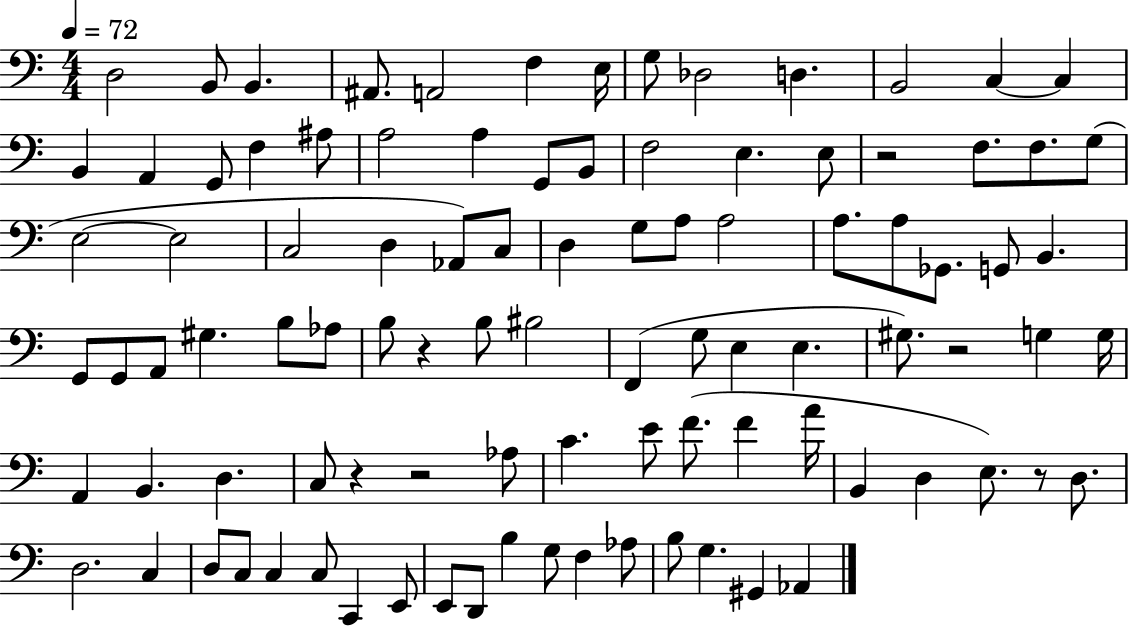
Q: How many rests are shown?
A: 6